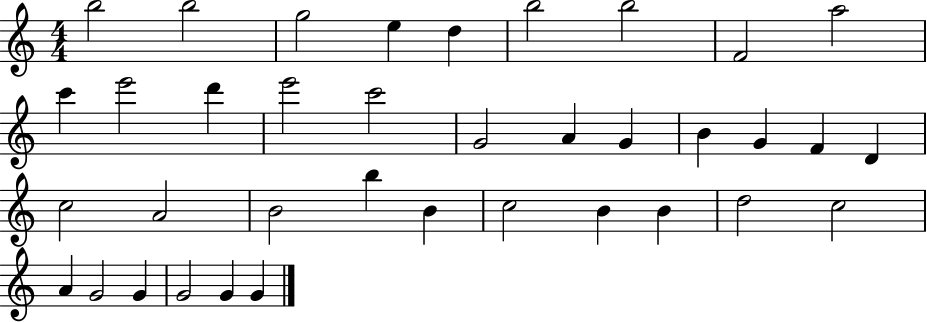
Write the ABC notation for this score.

X:1
T:
M:4/4
L:1/8
K:C
b4 b4 | g4 e2 d2 | b4 b4 | F4 a4 |
c'2 e'4 d'2 | e'4 c'4 | G4 A2 G2 | B2 G2 F2 D2 |
c4 A4 | B4 b2 B2 | c4 B2 B2 | d4 c4 |
A2 G4 G2 | G4 G2 G2 |]